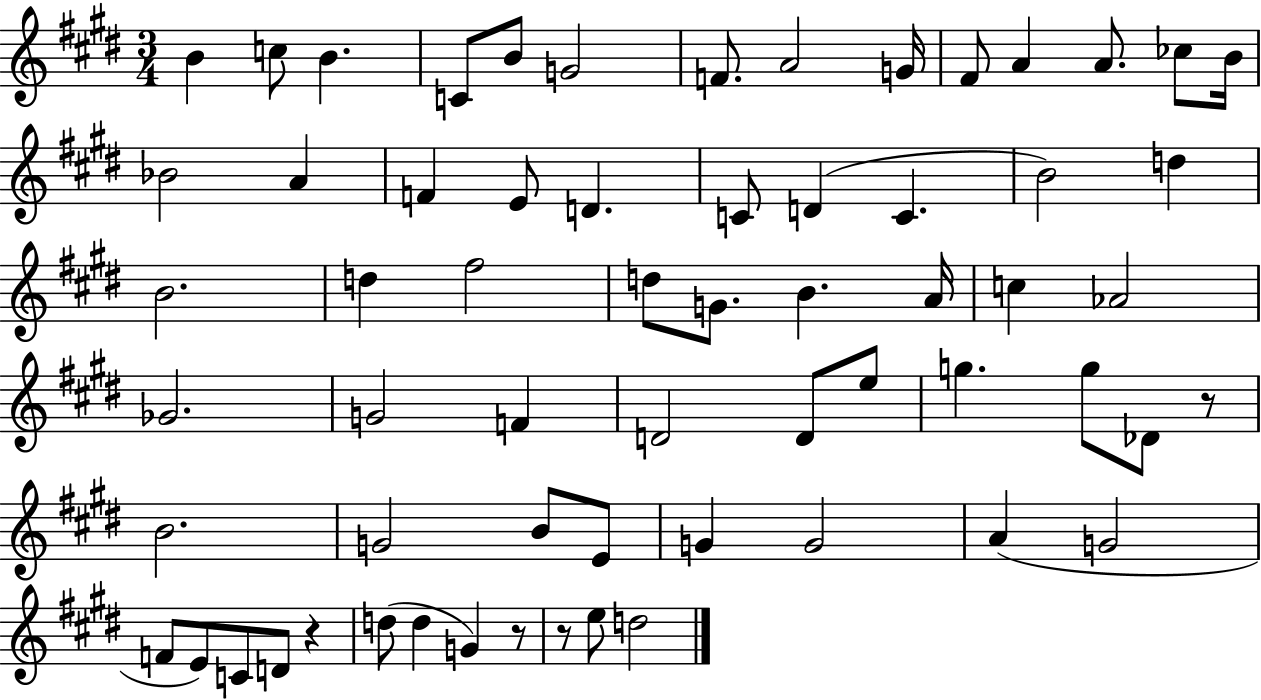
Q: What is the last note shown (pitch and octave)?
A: D5